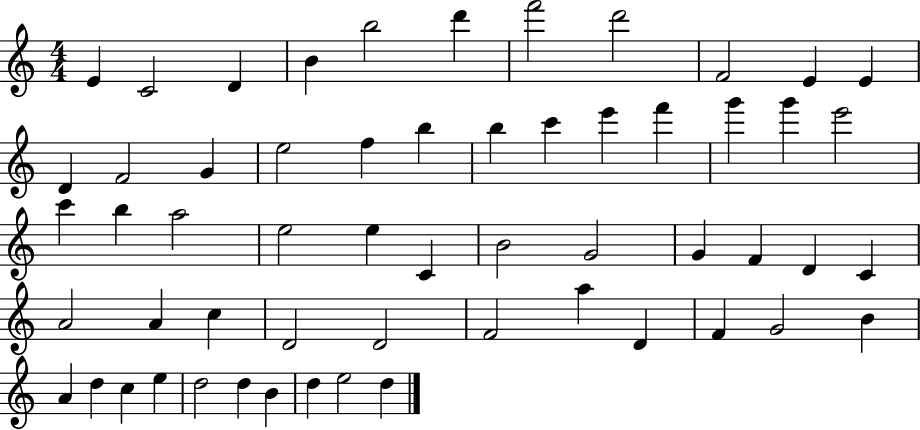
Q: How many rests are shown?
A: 0